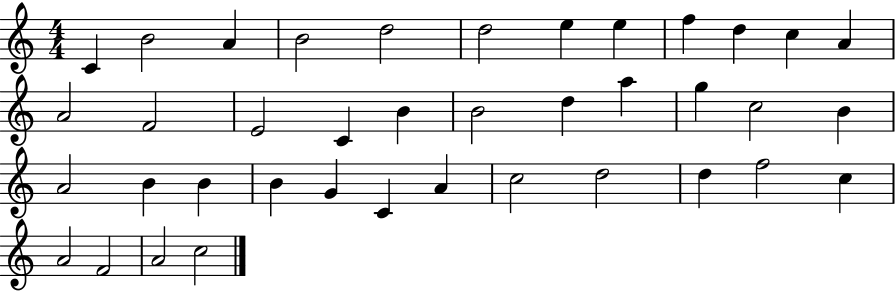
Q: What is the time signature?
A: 4/4